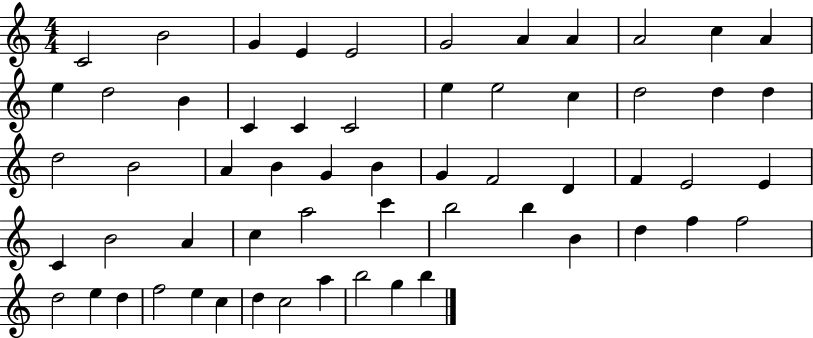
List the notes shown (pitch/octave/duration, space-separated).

C4/h B4/h G4/q E4/q E4/h G4/h A4/q A4/q A4/h C5/q A4/q E5/q D5/h B4/q C4/q C4/q C4/h E5/q E5/h C5/q D5/h D5/q D5/q D5/h B4/h A4/q B4/q G4/q B4/q G4/q F4/h D4/q F4/q E4/h E4/q C4/q B4/h A4/q C5/q A5/h C6/q B5/h B5/q B4/q D5/q F5/q F5/h D5/h E5/q D5/q F5/h E5/q C5/q D5/q C5/h A5/q B5/h G5/q B5/q